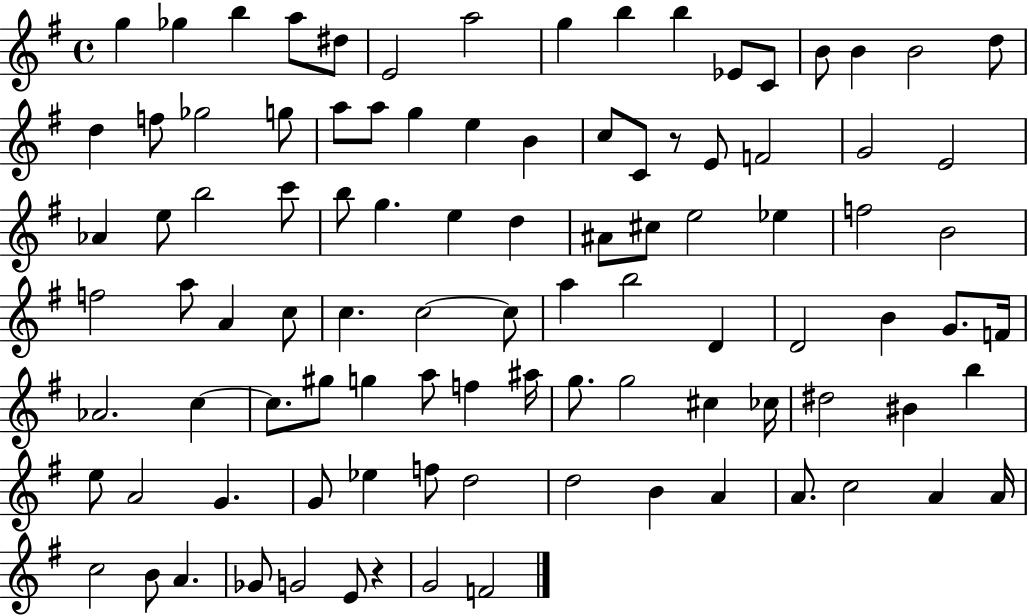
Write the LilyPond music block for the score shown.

{
  \clef treble
  \time 4/4
  \defaultTimeSignature
  \key g \major
  g''4 ges''4 b''4 a''8 dis''8 | e'2 a''2 | g''4 b''4 b''4 ees'8 c'8 | b'8 b'4 b'2 d''8 | \break d''4 f''8 ges''2 g''8 | a''8 a''8 g''4 e''4 b'4 | c''8 c'8 r8 e'8 f'2 | g'2 e'2 | \break aes'4 e''8 b''2 c'''8 | b''8 g''4. e''4 d''4 | ais'8 cis''8 e''2 ees''4 | f''2 b'2 | \break f''2 a''8 a'4 c''8 | c''4. c''2~ c''8 | a''4 b''2 d'4 | d'2 b'4 g'8. f'16 | \break aes'2. c''4~ | c''8. gis''8 g''4 a''8 f''4 ais''16 | g''8. g''2 cis''4 ces''16 | dis''2 bis'4 b''4 | \break e''8 a'2 g'4. | g'8 ees''4 f''8 d''2 | d''2 b'4 a'4 | a'8. c''2 a'4 a'16 | \break c''2 b'8 a'4. | ges'8 g'2 e'8 r4 | g'2 f'2 | \bar "|."
}